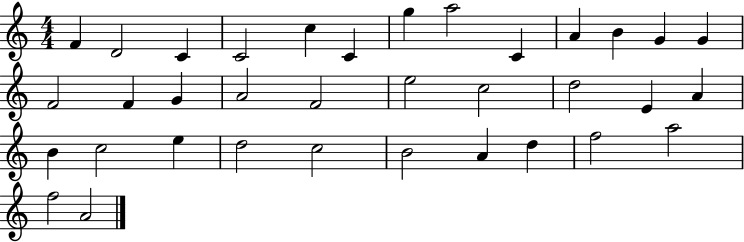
F4/q D4/h C4/q C4/h C5/q C4/q G5/q A5/h C4/q A4/q B4/q G4/q G4/q F4/h F4/q G4/q A4/h F4/h E5/h C5/h D5/h E4/q A4/q B4/q C5/h E5/q D5/h C5/h B4/h A4/q D5/q F5/h A5/h F5/h A4/h